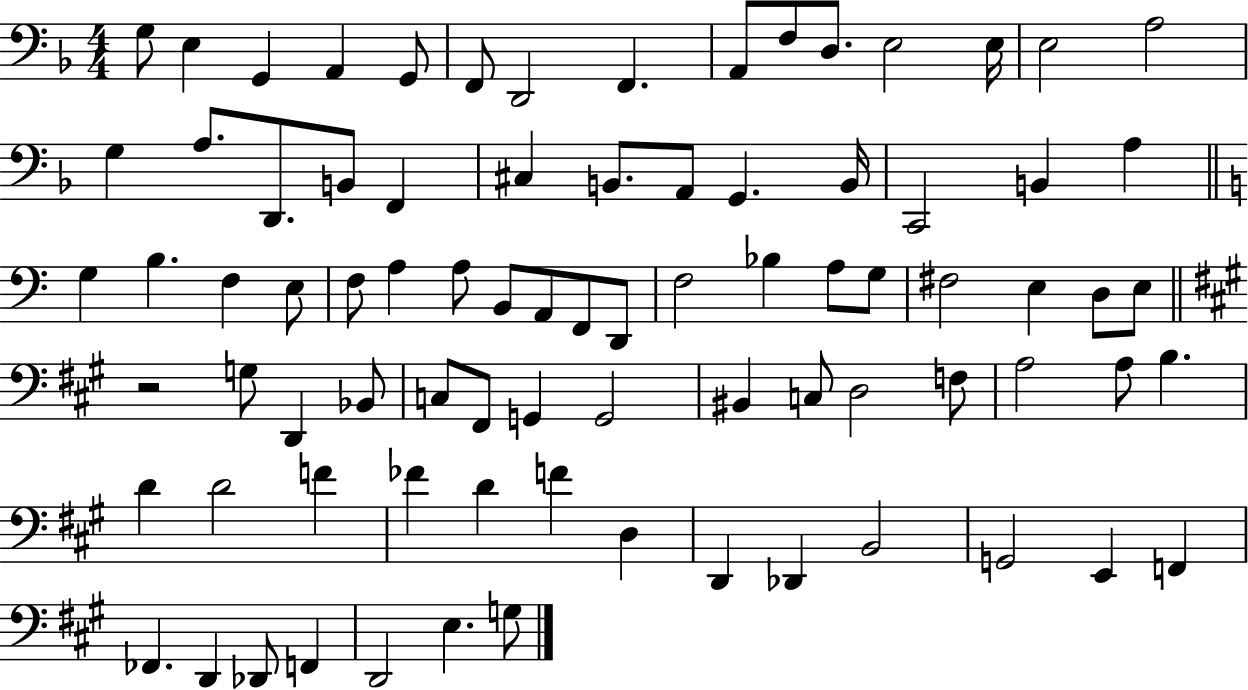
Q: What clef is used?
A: bass